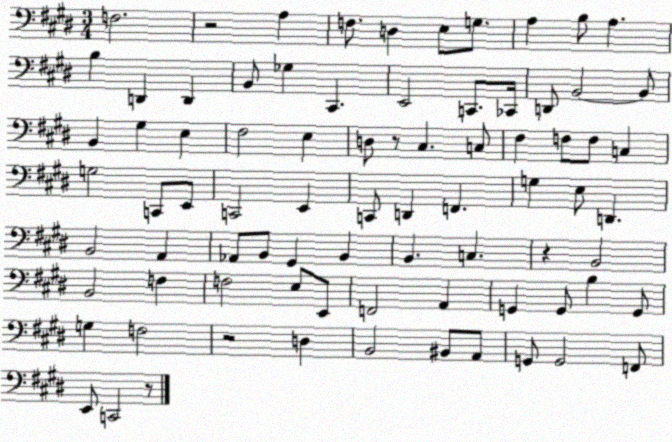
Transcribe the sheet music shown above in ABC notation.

X:1
T:
M:3/4
L:1/8
K:E clef=bass
=F,6 | z4 A,2 | =F,3/2 =D,2 E, =G,3/2 | A,2 B, A,3 |
B,2 =D,,2 =D,,2 | B,, _G,2 C,,3 | E,,4 =C,,3/2 _C,,/2 | =D,, B,,4- B,, |
B,,2 G,2 E,2 | F,4 E,2 | =D, z C,3 =C, | F,2 =F, =F, =C,2 |
=G,4 =C,, E,, | =C,,4 E,,2 | =C,, =D,,2 =F,,3 | =G,2 E, =D,,3 |
B,,4 A,,2 | _A,, B,, G,,2 B,,2 | B,,3 =C,3 | z2 B,,4 |
B,,4 =F,2 | =F,4 E, E,, | =F,,4 A,,2 | =G,,2 =G,, B,2 =G,, |
=G,2 =F,4 | z4 =D,2 | B,,4 ^B,, A,, | =G,, =G,,4 =F,, |
E,, =C,,4 z |]